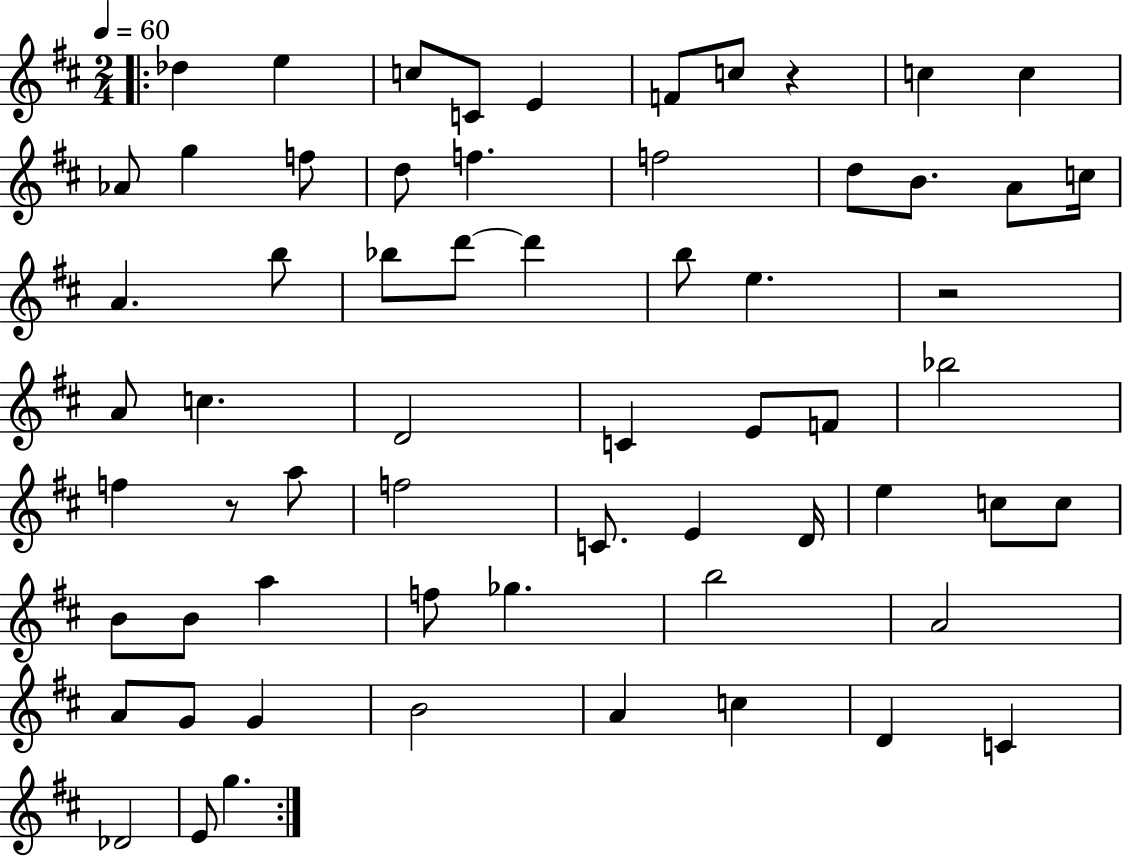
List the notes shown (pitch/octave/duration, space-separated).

Db5/q E5/q C5/e C4/e E4/q F4/e C5/e R/q C5/q C5/q Ab4/e G5/q F5/e D5/e F5/q. F5/h D5/e B4/e. A4/e C5/s A4/q. B5/e Bb5/e D6/e D6/q B5/e E5/q. R/h A4/e C5/q. D4/h C4/q E4/e F4/e Bb5/h F5/q R/e A5/e F5/h C4/e. E4/q D4/s E5/q C5/e C5/e B4/e B4/e A5/q F5/e Gb5/q. B5/h A4/h A4/e G4/e G4/q B4/h A4/q C5/q D4/q C4/q Db4/h E4/e G5/q.